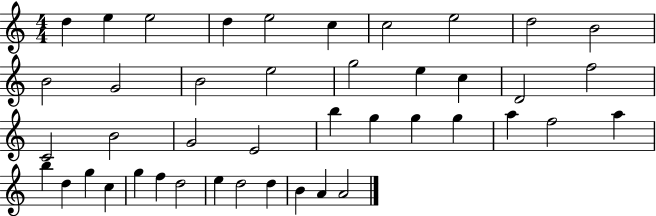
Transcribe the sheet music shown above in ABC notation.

X:1
T:
M:4/4
L:1/8
K:C
d2 e2 e4 | d2 e4 c2 | c4 e4 | d4 B4 |
B4 G4 | B4 e4 | g4 e2 c2 | D4 f4 |
C4 B4 | G4 E4 | b2 g2 g2 g2 | a2 f4 a2 |
b2 d2 g2 c2 | g2 f2 d4 | e2 d4 d2 | B2 A2 A4 |]